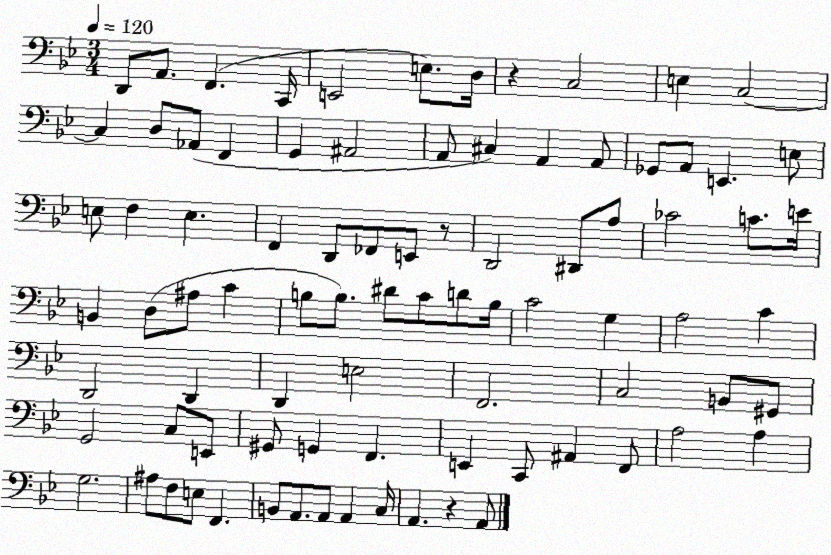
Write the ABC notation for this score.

X:1
T:
M:3/4
L:1/8
Q:1/4=120
K:Bb clef=bass
D,, A,,3/2 (F,,3 C,,/2 | =E,,4 =E,3/2) D,/2 | z2 C,4 | =E,2 C,4- |
C,2 D, (_A,, F,,2 | G,,2 ^A,,4 | A,, ^C,2) A,,2 A,, | _G,, A,, =E,,3 =E, |
=E, F,2 =E,3 | F,,2 D,, _F,, =E,, z | D,,4 ^D,, A, | _C4 =C3/2 =E/2 |
=B,,2 (D, ^A, C2 | =B, =B,3/2) ^D C =D =B,/2 | C4 G,2 | A,4 C2 |
D,,4 D,,2 | D,,2 =E,4 | F,,6 | C,4 =B,, ^G,, |
G,,4 C, =E,, | ^G,, =G,,2 F,,3 | =E,,2 C,, ^A,,2 F,, | A,4 A,2 |
G,6 | ^A, F, =E, F,,3 | =B,, A,,3/2 A,, A,,2 C,/2 | A,,3 z2 A,, |]